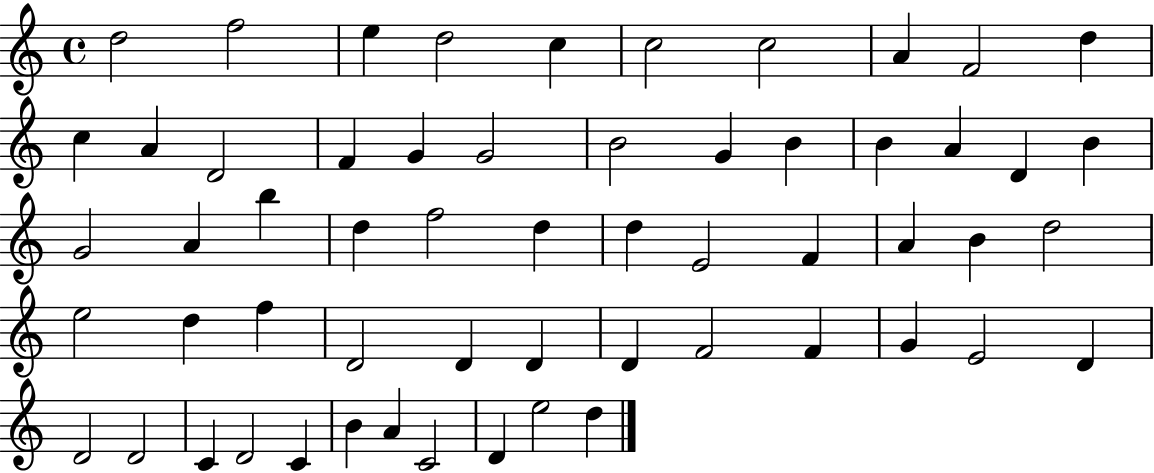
D5/h F5/h E5/q D5/h C5/q C5/h C5/h A4/q F4/h D5/q C5/q A4/q D4/h F4/q G4/q G4/h B4/h G4/q B4/q B4/q A4/q D4/q B4/q G4/h A4/q B5/q D5/q F5/h D5/q D5/q E4/h F4/q A4/q B4/q D5/h E5/h D5/q F5/q D4/h D4/q D4/q D4/q F4/h F4/q G4/q E4/h D4/q D4/h D4/h C4/q D4/h C4/q B4/q A4/q C4/h D4/q E5/h D5/q